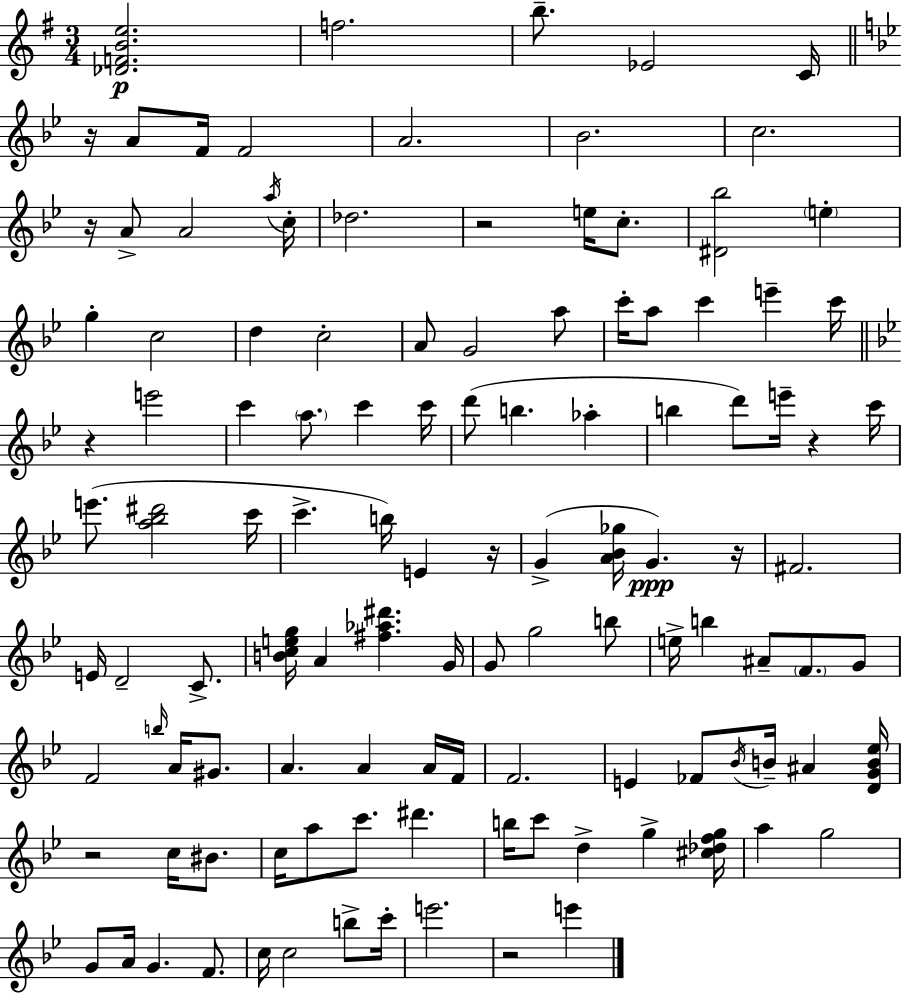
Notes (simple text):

[Db4,F4,B4,E5]/h. F5/h. B5/e. Eb4/h C4/s R/s A4/e F4/s F4/h A4/h. Bb4/h. C5/h. R/s A4/e A4/h {A5/s} C5/s Db5/h. R/h E5/s C5/e. [D#4,Bb5]/h E5/q G5/q C5/h D5/q C5/h A4/e G4/h A5/e C6/s A5/e C6/q E6/q C6/s R/q E6/h C6/q A5/e. C6/q C6/s D6/e B5/q. Ab5/q B5/q D6/e E6/s R/q C6/s E6/e. [A5,Bb5,D#6]/h C6/s C6/q. B5/s E4/q R/s G4/q [A4,Bb4,Gb5]/s G4/q. R/s F#4/h. E4/s D4/h C4/e. [B4,C5,E5,G5]/s A4/q [F#5,Ab5,D#6]/q. G4/s G4/e G5/h B5/e E5/s B5/q A#4/e F4/e. G4/e F4/h {B5/s} A4/s G#4/e. A4/q. A4/q A4/s F4/s F4/h. E4/q Fb4/e {Bb4/s} B4/s A#4/q [D4,G4,B4,Eb5]/s R/h C5/s B#4/e. C5/s A5/e C6/e. D#6/q. B5/s C6/e D5/q G5/q [C#5,Db5,F5,G5]/s A5/q G5/h G4/e A4/s G4/q. F4/e. C5/s C5/h B5/e C6/s E6/h. R/h E6/q